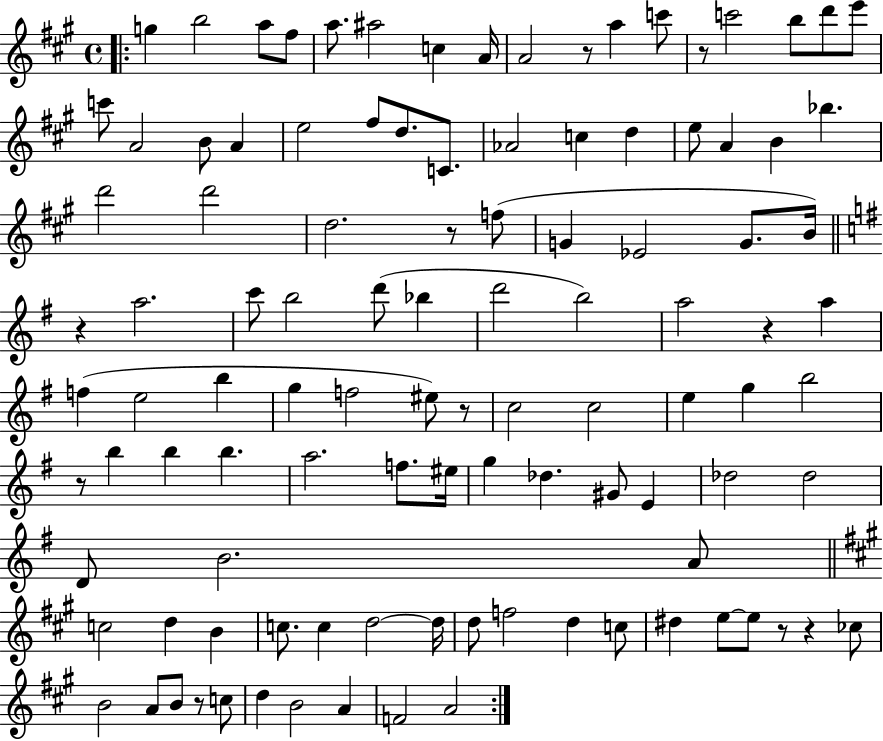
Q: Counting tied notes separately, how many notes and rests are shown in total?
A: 107